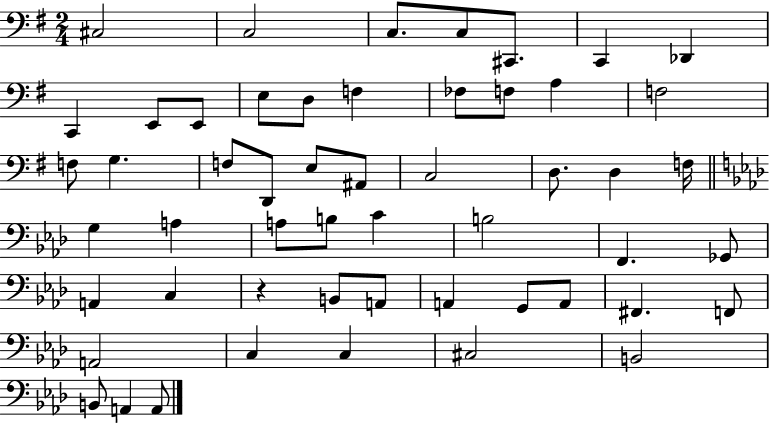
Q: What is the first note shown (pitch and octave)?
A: C#3